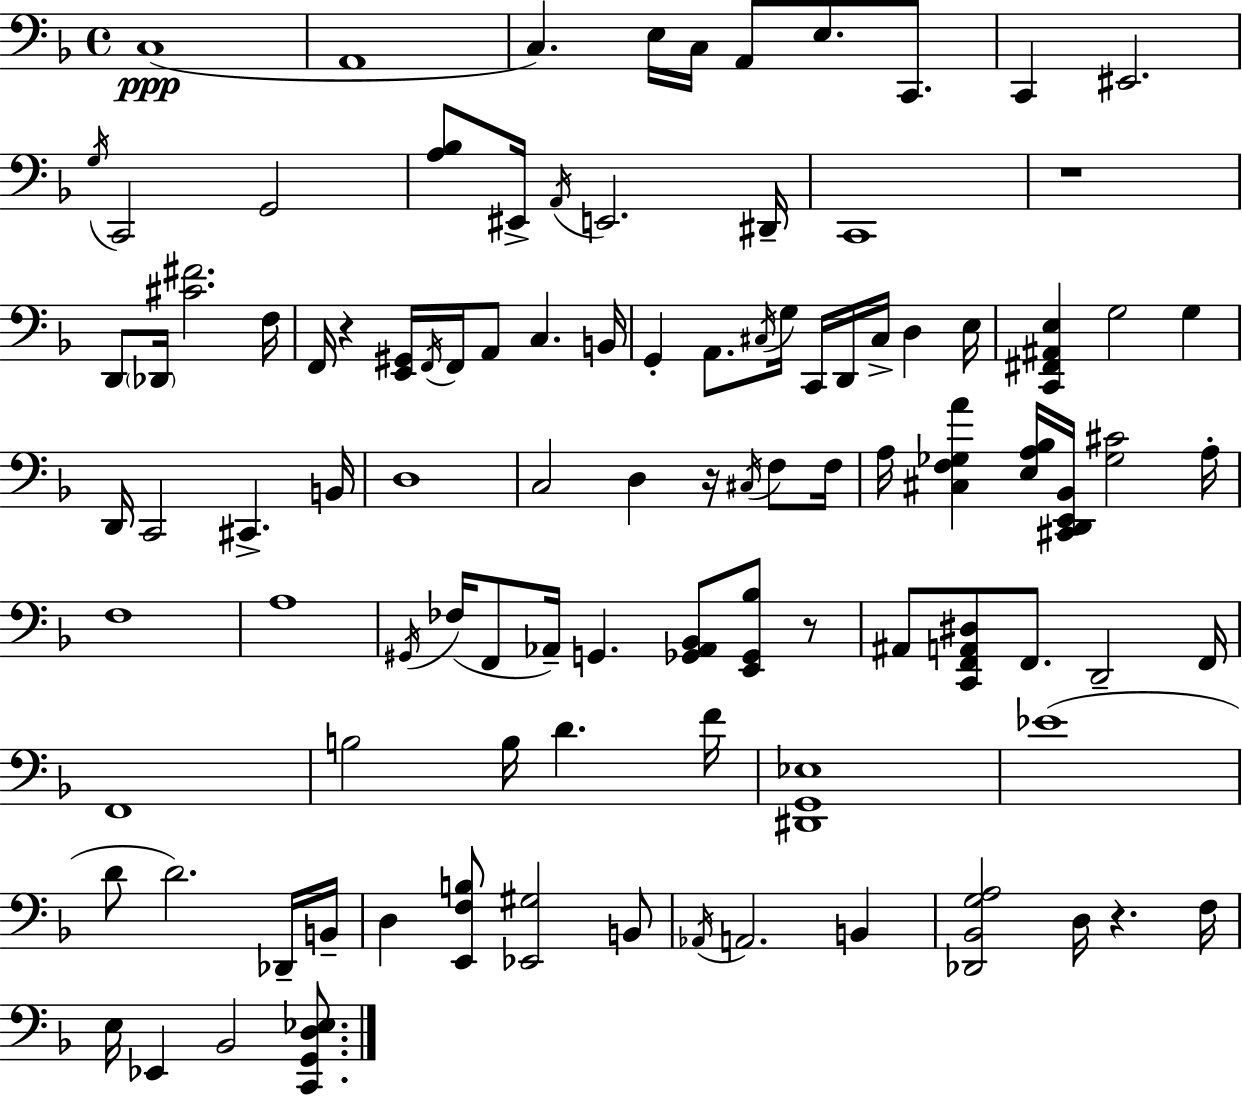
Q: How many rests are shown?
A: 5